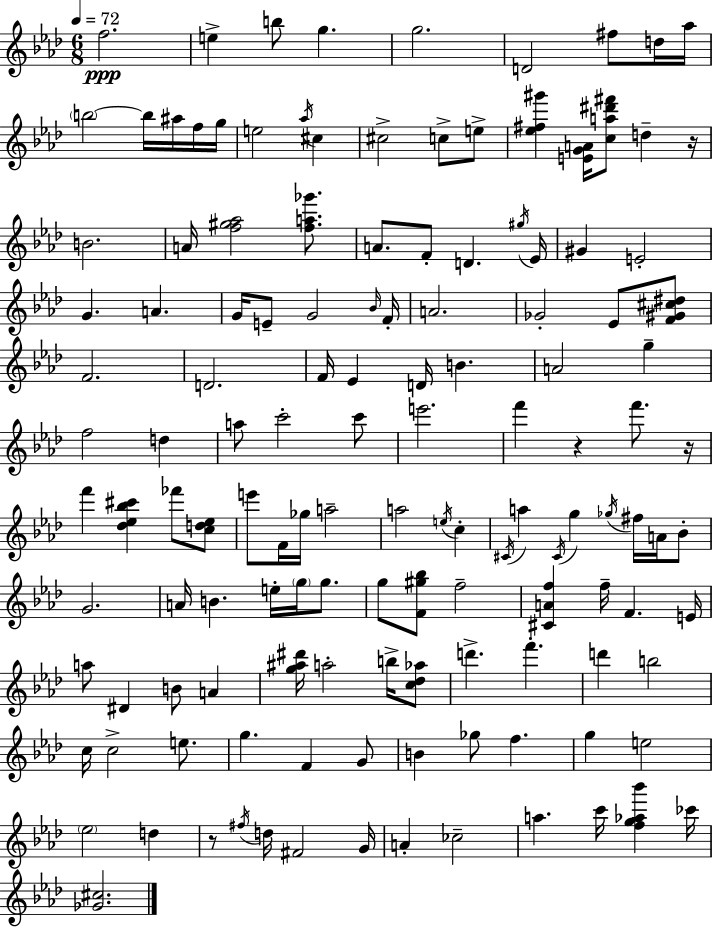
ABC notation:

X:1
T:
M:6/8
L:1/8
Q:1/4=72
K:Fm
!ppp!f6 | !accent!=e2 =b g3 | g6 | =D4 ^f =d/2 a/2 |
=b4- =b/2 ^a/2 f/2 g/2 | =e4 {/a/2} ^c2 | !accent!^c4 !accent!=c !accent!=e | [e^f^g']2 [=E=G=A]/2 [c=a^d'^f'] !tenuto!=d2 z/2 |
=B6 | =A/2 [f^g_a]4 [f=a_g']3/2 | =A3/2 .F =D3 {/^g/2} E/2 | ^G2 .=E4 |
G3 =A3 | G/2 !tenuto!=E G4 {B/2} .F/2 | =A6 | ._G4 E [F^G^c^d] |
F6 | =D6 | F/2 E2 =D/2 =B3 | =A4 !tenuto!g2 |
f4 =d2 | =a .c'4 c' | =e'6 | f'2 z2 f'3/2 z/2 |
f'2 [deb^c']2 _f' [=c=de] | =e' F/2 _g/2 !tenuto!=a4 | =a4 {/=e/2} .c2 | {/^C/2} =a2 {/^C/2} g2 {/_g/2} ^f/2 =A/2 .B |
G6 | =A/2 =B3 .=e/2 g/2 g3/2 | g [F^gb] !tenuto!f4 | [^C=Af]2 !tenuto!f/2 F3 =E/2 |
=a ^D2 =B =A2 | [g^a^d']/2 .=a4 !accent!=b/2 [c_d_a] | !accent!=d'3 .f'3 | =d'2 =b4 |
c/2 !accent!c4 =e3/2 | g3 F2 G | =B2 _g f3 | g2 =e4 |
e4 =d2 | z {/^f/2} =d/2 ^F4 G/2 | .=A2 !tenuto!_c4 | =a3 c'/2 [fg_ab']2 _c'/2 |
[_G^c]6 |]